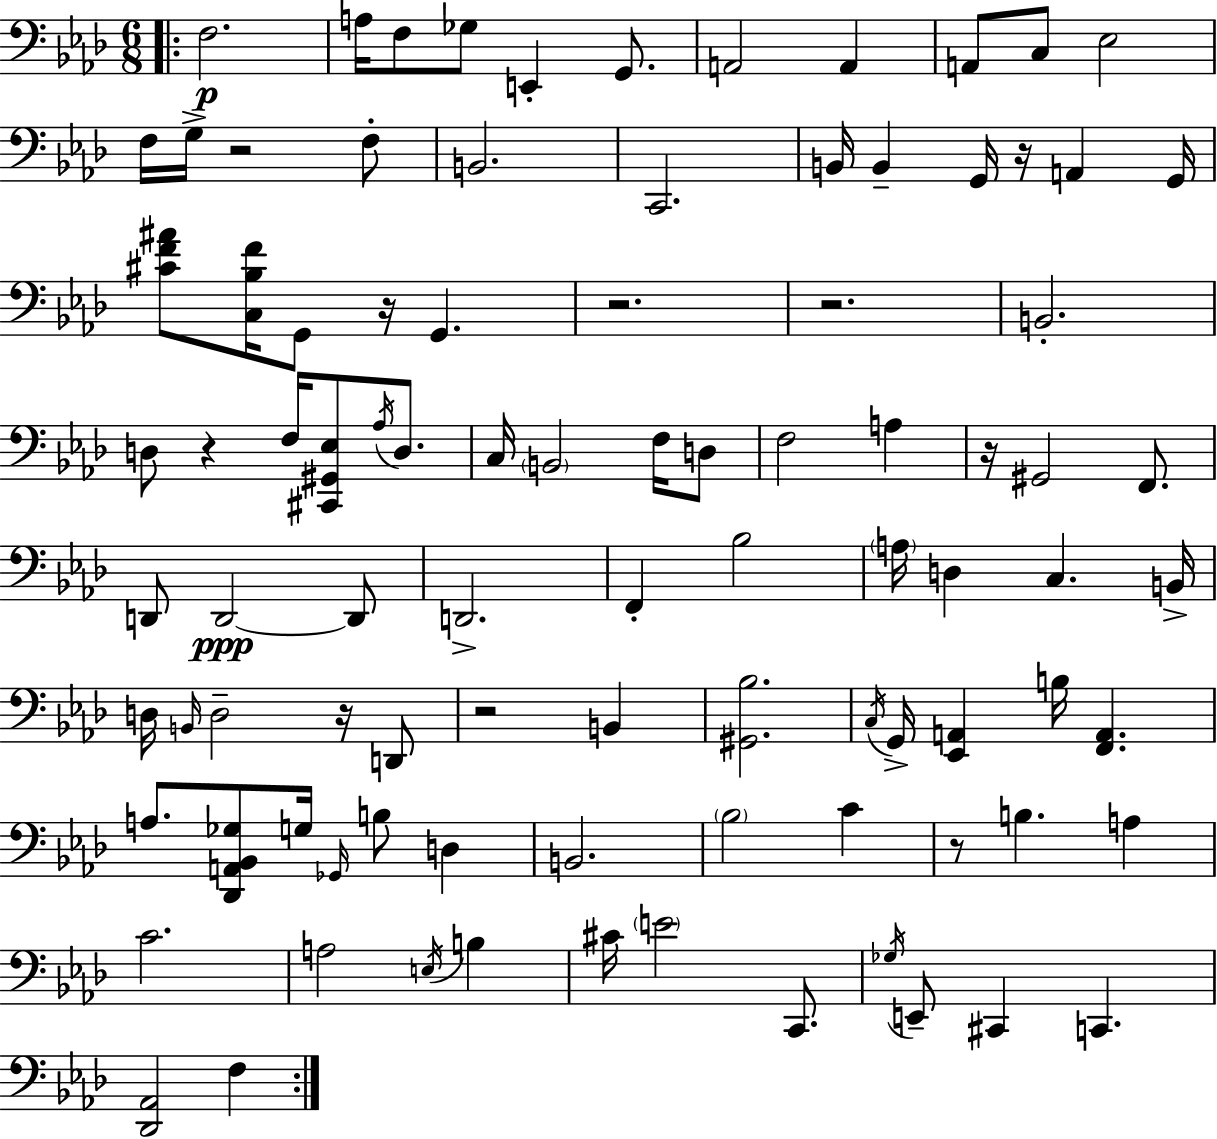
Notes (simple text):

F3/h. A3/s F3/e Gb3/e E2/q G2/e. A2/h A2/q A2/e C3/e Eb3/h F3/s G3/s R/h F3/e B2/h. C2/h. B2/s B2/q G2/s R/s A2/q G2/s [C#4,F4,A#4]/e [C3,Bb3,F4]/s G2/e R/s G2/q. R/h. R/h. B2/h. D3/e R/q F3/s [C#2,G#2,Eb3]/e {Ab3/s} D3/e. C3/s B2/h F3/s D3/e F3/h A3/q R/s G#2/h F2/e. D2/e D2/h D2/e D2/h. F2/q Bb3/h A3/s D3/q C3/q. B2/s D3/s {B2/s} D3/h R/s D2/e R/h B2/q [G#2,Bb3]/h. {C3/s} G2/s [Eb2,A2]/q B3/s [F2,A2]/q. A3/e. [Db2,A2,Bb2,Gb3]/e G3/s {Gb2/s} B3/e D3/q B2/h. Bb3/h C4/q R/e B3/q. A3/q C4/h. A3/h {E3/s} B3/q C#4/s E4/h C2/e. {Gb3/s} E2/e C#2/q C2/q. [Db2,Ab2]/h F3/q